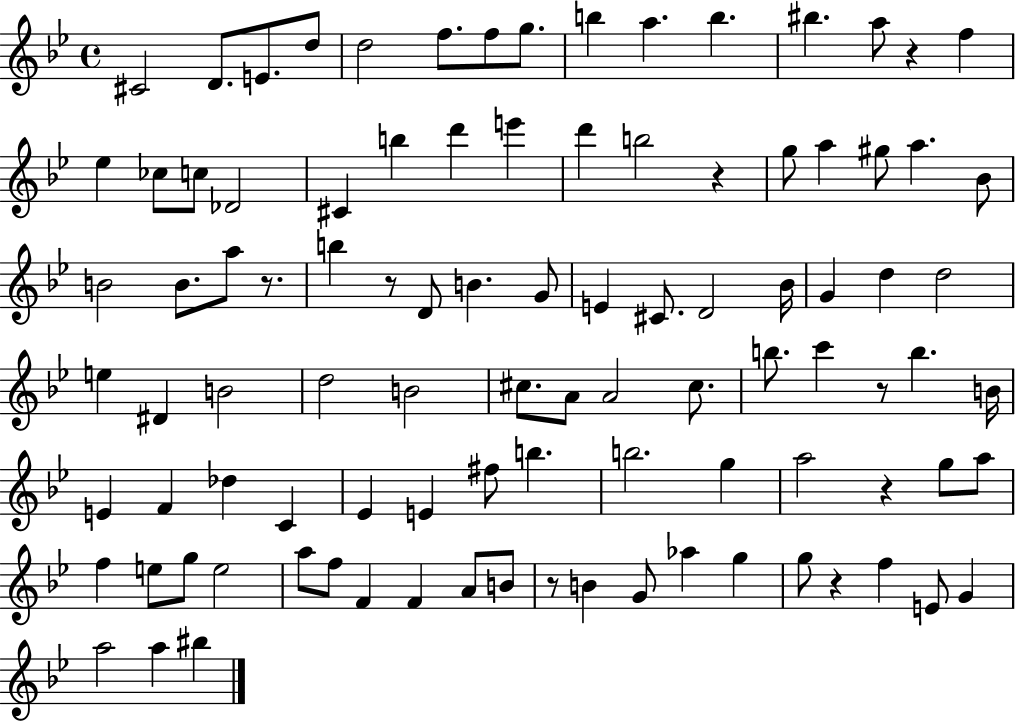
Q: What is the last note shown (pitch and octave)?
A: B#5